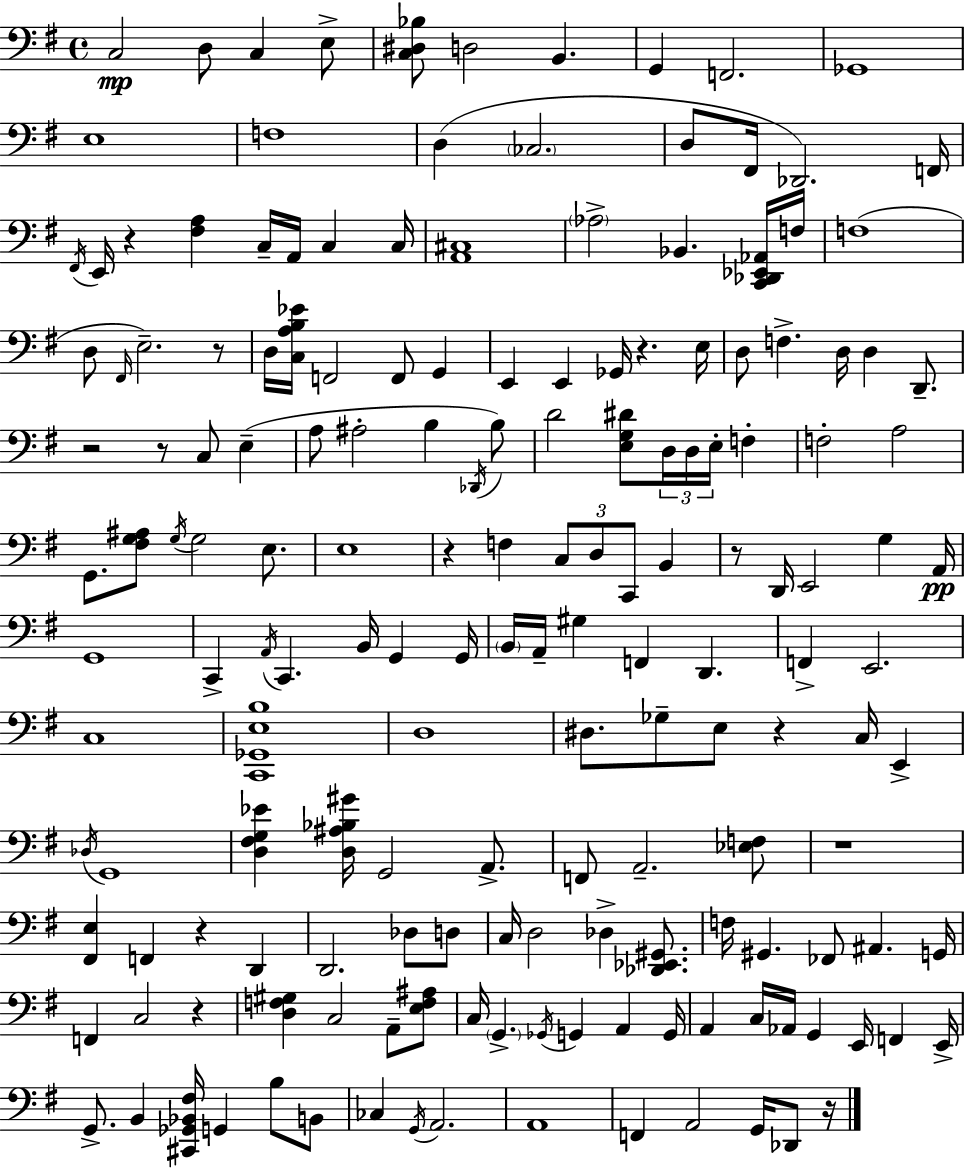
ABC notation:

X:1
T:
M:C
L:1/8
K:Em clef=bass
!mp!C,4 D, C,2 !accent!E, | [C,^D,_B,] =D,4 =B,,3 | G,,2 =F,,6 | _G,,8 |
E,8 | =F,8 | (D,2 _C,6 | D, F,,/2 _D,,6) =F,,/2 |
{/F,,/2} E,,/2 z2 [F,A,]2 !tenuto!C,/2 A,,/2 C,2 C,/2 | [A,,^C,]8 | !accent!_A,4 _B,,3 [C,,_D,,_E,,_A,,]/2 =F,/2 | (=F,8 |
D, {F,,/2} !tenuto!E,6) z | D,/2 [C,A,B,_E]/2 =F,,4 =F,, G,,2 | E,,2 E,,2 _G,,/2 z3 E,/2 | D, !accent!=F,3 D,/2 D,2 !tenuto!D,,3/2 |
z4 z C, (!tenuto!E,2 | A, .^A,4 B,2 {/_D,,/2} B,) | D4 [E,G,^D] (3=D,/2 =D,/2 .E,/2 .=F,2 | .=F,4 A,4 |
G,,3/2 [F,G,^A,] {/G,/2} G,4 E,3/2 | E,8 | z2 =F,2 (3C, D, C,, B,,2 | z D,,/2 E,,4 G,2 !pp!A,,/2 |
G,,8 | !accent!C,,2 {/A,,/2} C,,3 B,,/2 G,,2 G,,/2 | B,,/2 !tenuto!A,,/2 ^G,2 =F,,2 D,,3 | !accent!=F,,2 E,,6 |
C,8 | [C,,_G,,E,B,]8 | D,8 | ^D,3/2 !tenuto!_G, E, z2 C,/2 !accent!E,,2 |
{/_D,/2} G,,8 | [D,F,G,_E]2 [D,^A,_B,^G]/2 =G,,4 !accent!=A,,3/2 | =F,, !tenuto!A,,6 [_E,=F,] | z8 |
[F,,E,]2 =F,,2 z2 D,,2 | D,,6 _D, =D, | C,/2 D,4 !accent!_D,2 [_D,,_E,,^G,,]3/2 | =F,/2 ^G,,3 _F,, ^A,,3 =G,,/2 |
=F,,2 C,4 z2 | [D,=F,^G,]2 C,4 !tenuto!A,, [E,=F,^A,] | C,/2 !accent!G,,3 {/_G,,/2} =G,,2 A,,2 =G,,/2 | A,,2 C,/2 _A,,/2 G,,2 E,,/2 =F,,2 !accent!E,,/2 |
!accent!G,,3/2 B,,2 [^C,,_G,,_B,,F,]/2 =G,,2 =B, =B,, | _C,2 {/G,,/2} A,,6 | A,,8 | =F,,2 A,,4 G,,/2 _D,, z/2 |]